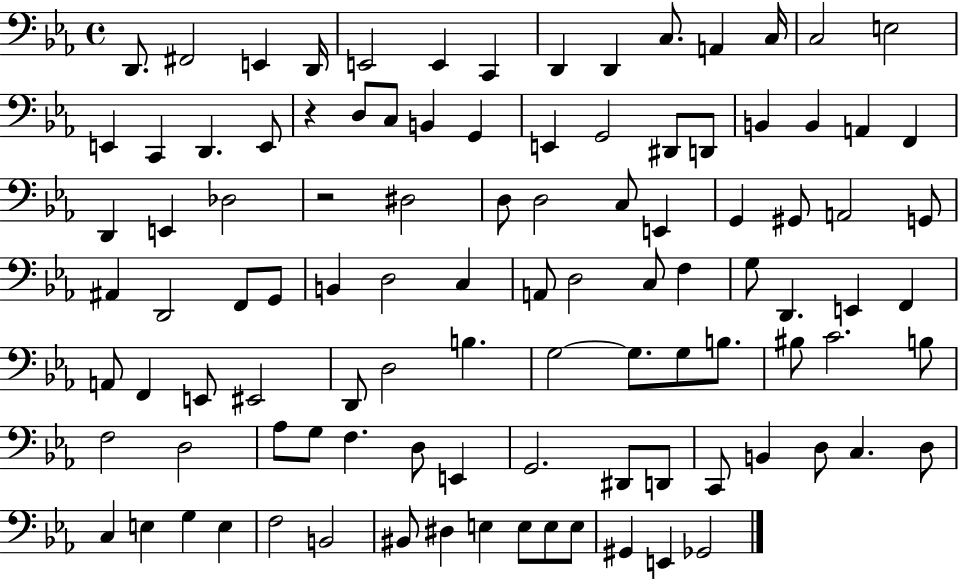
X:1
T:
M:C
L:1/8
K:Eb clef=bass
D,,3/2 ^F,,4 =E,,2 D,,/2 | =E,,4 =E,,2 C,,2 | D,,2 D,,2 C,3/2 =A,,2 C,/2 | C,4 =E,4 |
=E,,2 C,,2 D,,3 =E,, | z2 D, C, =B,,2 G,,2 | =E,,2 G,,4 ^D,, =D,, | =B,,2 =B,,2 =A,,2 F,,2 |
D,,2 =E,,2 _D,4 | z4 ^D,4 | D, D,4 C, =E,,2 | G,,2 ^G,, =A,,4 =G,, |
^A,,2 D,,4 F,, G,, | =B,,2 D,4 C,2 | =A,, D,4 C, F,2 | G, D,,3 =E,,2 F,,2 |
=A,, F,,2 =E,, ^E,,4 | D,, D,4 =B,3 | G,4- G,3/2 G, =B,3/2 | ^B, C6 =B, |
F,4 D,4 | A, G, F,3 D, =E,,2 | G,,6 ^D,, =D,, | C,, =B,,2 D, C,3 D, |
C,2 =E,2 G,2 =E,2 | F,4 =B,,4 | ^B,, ^D,2 =E,2 =E, =E, =E, | ^G,,2 =E,,2 _G,,4 |]